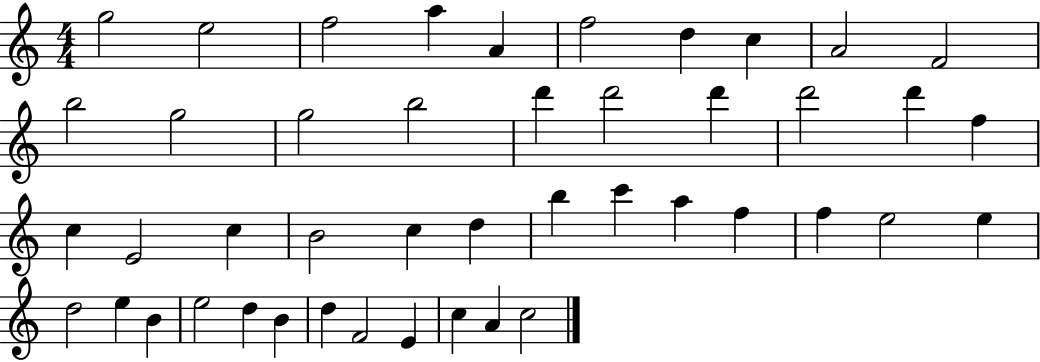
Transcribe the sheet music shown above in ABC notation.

X:1
T:
M:4/4
L:1/8
K:C
g4 e4 | f4 a2 A2 | f4 d2 c2 | A4 F4 |
b4 g4 | g4 b4 | d'2 d'4 d'2 | d'4 d'2 f2 |
c2 E4 c2 | B4 c2 d2 | b2 c'2 a2 f2 | f2 e4 e2 |
d4 e2 B2 | e4 d2 B2 | d2 F4 E2 | c2 A2 c4 |]